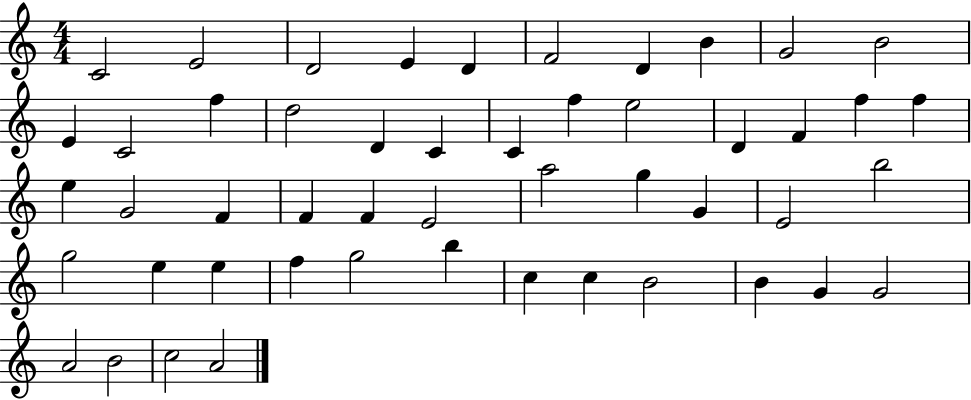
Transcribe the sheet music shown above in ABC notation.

X:1
T:
M:4/4
L:1/8
K:C
C4 E4 | D4 E2 D2 | F4 D2 B2 | G4 B4 |
E2 C4 f2 | d4 D2 C2 | C2 f2 e4 | D2 F2 f2 f2 |
e2 G4 F2 | F2 F2 E4 | a4 g2 G2 | E4 b4 |
g4 e2 e2 | f2 g4 b2 | c2 c2 B4 | B2 G2 G4 |
A4 B4 | c4 A4 |]